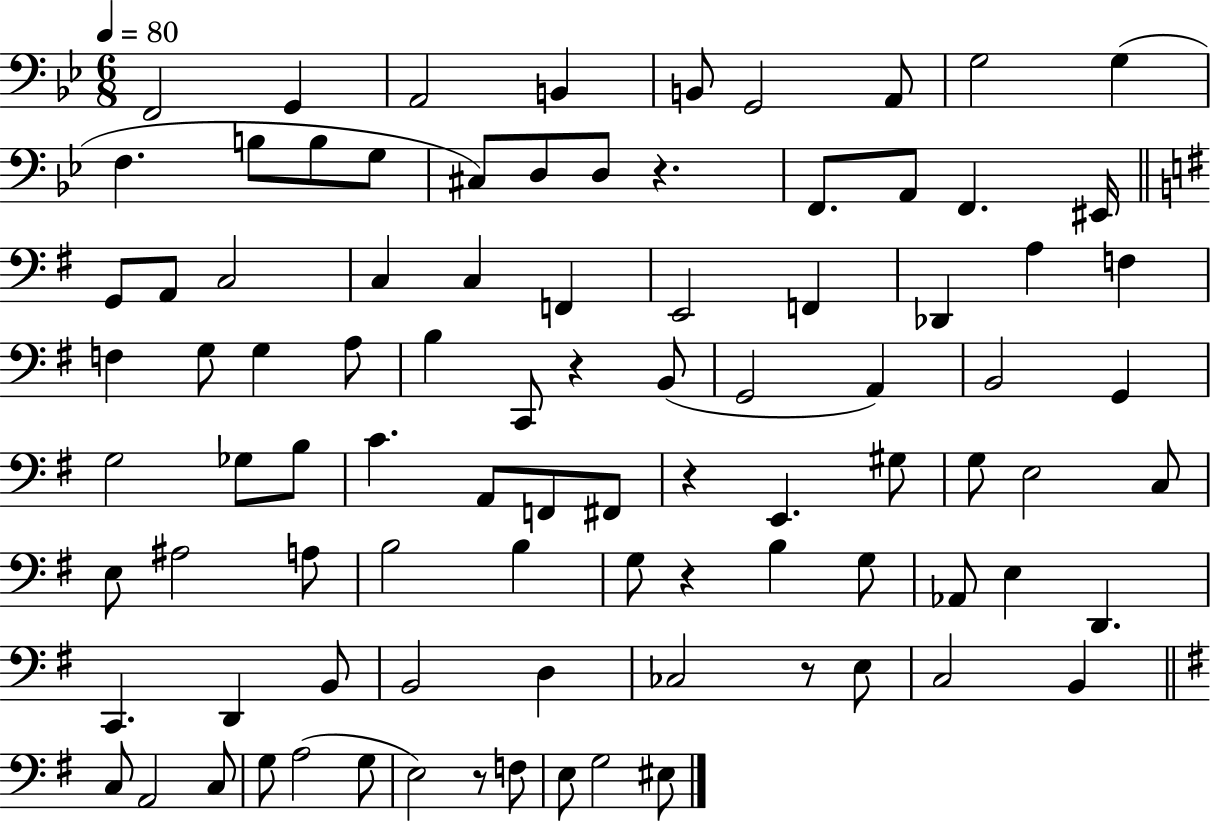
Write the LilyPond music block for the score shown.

{
  \clef bass
  \numericTimeSignature
  \time 6/8
  \key bes \major
  \tempo 4 = 80
  f,2 g,4 | a,2 b,4 | b,8 g,2 a,8 | g2 g4( | \break f4. b8 b8 g8 | cis8) d8 d8 r4. | f,8. a,8 f,4. eis,16 | \bar "||" \break \key e \minor g,8 a,8 c2 | c4 c4 f,4 | e,2 f,4 | des,4 a4 f4 | \break f4 g8 g4 a8 | b4 c,8 r4 b,8( | g,2 a,4) | b,2 g,4 | \break g2 ges8 b8 | c'4. a,8 f,8 fis,8 | r4 e,4. gis8 | g8 e2 c8 | \break e8 ais2 a8 | b2 b4 | g8 r4 b4 g8 | aes,8 e4 d,4. | \break c,4. d,4 b,8 | b,2 d4 | ces2 r8 e8 | c2 b,4 | \break \bar "||" \break \key g \major c8 a,2 c8 | g8 a2( g8 | e2) r8 f8 | e8 g2 eis8 | \break \bar "|."
}